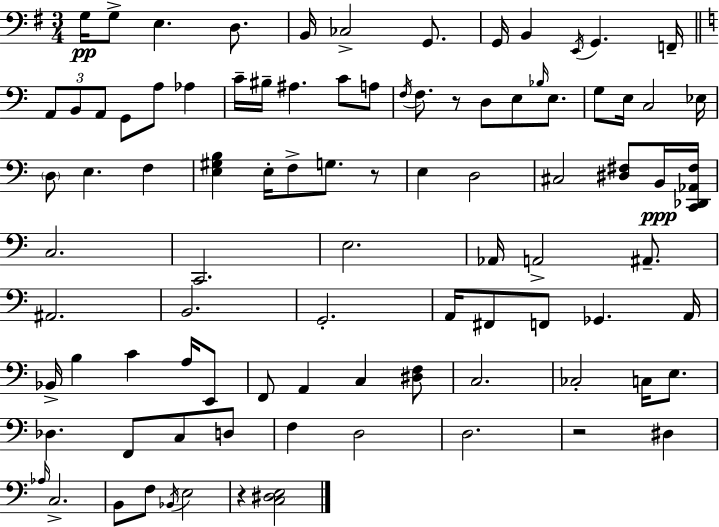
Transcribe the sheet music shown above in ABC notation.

X:1
T:
M:3/4
L:1/8
K:G clef=bass
!pp!G,/2 !accent!G, E,3 D,3/2 | B,,/2 !accent!_C,4 G,,3/2 | G,,/2 B,,2 {/E,,/2} G,,3 !tenuto!=F,,/2 ||
K:C clef=bass
(3A,, B,, A,, G,, A, _A,2 | !tenuto!C/2 !tenuto!^B,/2 ^A,3 C =A, | {/F,/2} F,3/2 z D, E, {_B,/2} E,3/2 | G, E,/2 C,4 _E,/2 |
D, E,3 F,2 | [E,^G,B,]2 .E,/2 !accent!F, =G,3/2 z | E,2 D,4 | ^C,4 [^D,^F,] !ppp!B,,/2 [=C,,_D,,_A,,^F,]/2 |
C,6 | C,,6 | E,6 | _A,,/2 !accent!=A,,4 !tenuto!^A,,3/2 |
^A,,6 | B,,6 | .G,,6 | A,,/2 ^F,, =F,, _G,,3 A,,/2 |
!accent!_B,,/2 =B,2 C2 A,/2 E,, | F,, A,,2 C,2 [^D,F,] | C,6 | ._C,4 =C,/2 E,3/2 |
_D,3 F,, C, =D, | F,2 D,4 | D,6 | z4 ^D,2 |
{_A,/2} !accent!C,6 | B,, F, {/_B,,/2} E,4 | z2 [C,^D,E,]4 |]